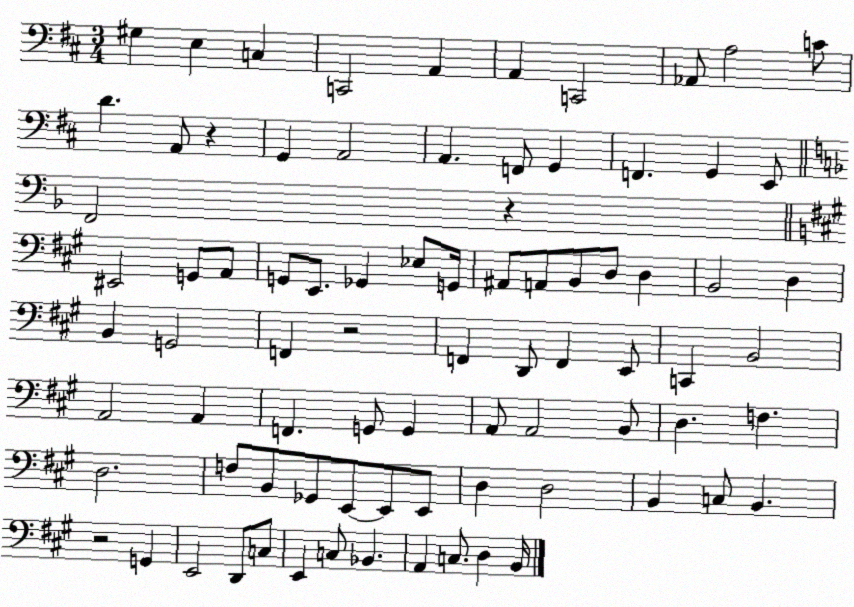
X:1
T:
M:3/4
L:1/8
K:D clef=bass
^G,2 E,2 =C,2 | =C,,4 A,,2 | A,,2 =C,,4 | _A,, =A,4 =C |
D3 A,, z2 | G,,2 A,,4 | A,,3 =F,, G,,2 | =F,,3 G,,2 E,, ||
K:F clef=bass
F,,4 z2 ||
K:A clef=bass
^E,,4 =G,, A,, | =G,, E,,3/2 _G,,2 _E, =G,,/2 | ^A,, =A,, B,, D, D,2 | B,,4 D,2 |
B,,2 =G,,4 | =F,,2 z4 | =F,,2 D,, =F,,2 E,, | =C,,2 B,,4 |
A,,4 A,,2 | =F,,3 =G,, =G,,2 | A,, A,,4 B,, | D,3 =F,3 |
D,6 | =F, B,, _G,, E,,- E,, E,, | D,2 D,4 | B,,2 =C, B,,3 |
z4 =G,,2 | E,,4 D,, =C, | E,,2 =C, _B,,3 | A,,2 =C,3/2 D,2 B,,/2 |]